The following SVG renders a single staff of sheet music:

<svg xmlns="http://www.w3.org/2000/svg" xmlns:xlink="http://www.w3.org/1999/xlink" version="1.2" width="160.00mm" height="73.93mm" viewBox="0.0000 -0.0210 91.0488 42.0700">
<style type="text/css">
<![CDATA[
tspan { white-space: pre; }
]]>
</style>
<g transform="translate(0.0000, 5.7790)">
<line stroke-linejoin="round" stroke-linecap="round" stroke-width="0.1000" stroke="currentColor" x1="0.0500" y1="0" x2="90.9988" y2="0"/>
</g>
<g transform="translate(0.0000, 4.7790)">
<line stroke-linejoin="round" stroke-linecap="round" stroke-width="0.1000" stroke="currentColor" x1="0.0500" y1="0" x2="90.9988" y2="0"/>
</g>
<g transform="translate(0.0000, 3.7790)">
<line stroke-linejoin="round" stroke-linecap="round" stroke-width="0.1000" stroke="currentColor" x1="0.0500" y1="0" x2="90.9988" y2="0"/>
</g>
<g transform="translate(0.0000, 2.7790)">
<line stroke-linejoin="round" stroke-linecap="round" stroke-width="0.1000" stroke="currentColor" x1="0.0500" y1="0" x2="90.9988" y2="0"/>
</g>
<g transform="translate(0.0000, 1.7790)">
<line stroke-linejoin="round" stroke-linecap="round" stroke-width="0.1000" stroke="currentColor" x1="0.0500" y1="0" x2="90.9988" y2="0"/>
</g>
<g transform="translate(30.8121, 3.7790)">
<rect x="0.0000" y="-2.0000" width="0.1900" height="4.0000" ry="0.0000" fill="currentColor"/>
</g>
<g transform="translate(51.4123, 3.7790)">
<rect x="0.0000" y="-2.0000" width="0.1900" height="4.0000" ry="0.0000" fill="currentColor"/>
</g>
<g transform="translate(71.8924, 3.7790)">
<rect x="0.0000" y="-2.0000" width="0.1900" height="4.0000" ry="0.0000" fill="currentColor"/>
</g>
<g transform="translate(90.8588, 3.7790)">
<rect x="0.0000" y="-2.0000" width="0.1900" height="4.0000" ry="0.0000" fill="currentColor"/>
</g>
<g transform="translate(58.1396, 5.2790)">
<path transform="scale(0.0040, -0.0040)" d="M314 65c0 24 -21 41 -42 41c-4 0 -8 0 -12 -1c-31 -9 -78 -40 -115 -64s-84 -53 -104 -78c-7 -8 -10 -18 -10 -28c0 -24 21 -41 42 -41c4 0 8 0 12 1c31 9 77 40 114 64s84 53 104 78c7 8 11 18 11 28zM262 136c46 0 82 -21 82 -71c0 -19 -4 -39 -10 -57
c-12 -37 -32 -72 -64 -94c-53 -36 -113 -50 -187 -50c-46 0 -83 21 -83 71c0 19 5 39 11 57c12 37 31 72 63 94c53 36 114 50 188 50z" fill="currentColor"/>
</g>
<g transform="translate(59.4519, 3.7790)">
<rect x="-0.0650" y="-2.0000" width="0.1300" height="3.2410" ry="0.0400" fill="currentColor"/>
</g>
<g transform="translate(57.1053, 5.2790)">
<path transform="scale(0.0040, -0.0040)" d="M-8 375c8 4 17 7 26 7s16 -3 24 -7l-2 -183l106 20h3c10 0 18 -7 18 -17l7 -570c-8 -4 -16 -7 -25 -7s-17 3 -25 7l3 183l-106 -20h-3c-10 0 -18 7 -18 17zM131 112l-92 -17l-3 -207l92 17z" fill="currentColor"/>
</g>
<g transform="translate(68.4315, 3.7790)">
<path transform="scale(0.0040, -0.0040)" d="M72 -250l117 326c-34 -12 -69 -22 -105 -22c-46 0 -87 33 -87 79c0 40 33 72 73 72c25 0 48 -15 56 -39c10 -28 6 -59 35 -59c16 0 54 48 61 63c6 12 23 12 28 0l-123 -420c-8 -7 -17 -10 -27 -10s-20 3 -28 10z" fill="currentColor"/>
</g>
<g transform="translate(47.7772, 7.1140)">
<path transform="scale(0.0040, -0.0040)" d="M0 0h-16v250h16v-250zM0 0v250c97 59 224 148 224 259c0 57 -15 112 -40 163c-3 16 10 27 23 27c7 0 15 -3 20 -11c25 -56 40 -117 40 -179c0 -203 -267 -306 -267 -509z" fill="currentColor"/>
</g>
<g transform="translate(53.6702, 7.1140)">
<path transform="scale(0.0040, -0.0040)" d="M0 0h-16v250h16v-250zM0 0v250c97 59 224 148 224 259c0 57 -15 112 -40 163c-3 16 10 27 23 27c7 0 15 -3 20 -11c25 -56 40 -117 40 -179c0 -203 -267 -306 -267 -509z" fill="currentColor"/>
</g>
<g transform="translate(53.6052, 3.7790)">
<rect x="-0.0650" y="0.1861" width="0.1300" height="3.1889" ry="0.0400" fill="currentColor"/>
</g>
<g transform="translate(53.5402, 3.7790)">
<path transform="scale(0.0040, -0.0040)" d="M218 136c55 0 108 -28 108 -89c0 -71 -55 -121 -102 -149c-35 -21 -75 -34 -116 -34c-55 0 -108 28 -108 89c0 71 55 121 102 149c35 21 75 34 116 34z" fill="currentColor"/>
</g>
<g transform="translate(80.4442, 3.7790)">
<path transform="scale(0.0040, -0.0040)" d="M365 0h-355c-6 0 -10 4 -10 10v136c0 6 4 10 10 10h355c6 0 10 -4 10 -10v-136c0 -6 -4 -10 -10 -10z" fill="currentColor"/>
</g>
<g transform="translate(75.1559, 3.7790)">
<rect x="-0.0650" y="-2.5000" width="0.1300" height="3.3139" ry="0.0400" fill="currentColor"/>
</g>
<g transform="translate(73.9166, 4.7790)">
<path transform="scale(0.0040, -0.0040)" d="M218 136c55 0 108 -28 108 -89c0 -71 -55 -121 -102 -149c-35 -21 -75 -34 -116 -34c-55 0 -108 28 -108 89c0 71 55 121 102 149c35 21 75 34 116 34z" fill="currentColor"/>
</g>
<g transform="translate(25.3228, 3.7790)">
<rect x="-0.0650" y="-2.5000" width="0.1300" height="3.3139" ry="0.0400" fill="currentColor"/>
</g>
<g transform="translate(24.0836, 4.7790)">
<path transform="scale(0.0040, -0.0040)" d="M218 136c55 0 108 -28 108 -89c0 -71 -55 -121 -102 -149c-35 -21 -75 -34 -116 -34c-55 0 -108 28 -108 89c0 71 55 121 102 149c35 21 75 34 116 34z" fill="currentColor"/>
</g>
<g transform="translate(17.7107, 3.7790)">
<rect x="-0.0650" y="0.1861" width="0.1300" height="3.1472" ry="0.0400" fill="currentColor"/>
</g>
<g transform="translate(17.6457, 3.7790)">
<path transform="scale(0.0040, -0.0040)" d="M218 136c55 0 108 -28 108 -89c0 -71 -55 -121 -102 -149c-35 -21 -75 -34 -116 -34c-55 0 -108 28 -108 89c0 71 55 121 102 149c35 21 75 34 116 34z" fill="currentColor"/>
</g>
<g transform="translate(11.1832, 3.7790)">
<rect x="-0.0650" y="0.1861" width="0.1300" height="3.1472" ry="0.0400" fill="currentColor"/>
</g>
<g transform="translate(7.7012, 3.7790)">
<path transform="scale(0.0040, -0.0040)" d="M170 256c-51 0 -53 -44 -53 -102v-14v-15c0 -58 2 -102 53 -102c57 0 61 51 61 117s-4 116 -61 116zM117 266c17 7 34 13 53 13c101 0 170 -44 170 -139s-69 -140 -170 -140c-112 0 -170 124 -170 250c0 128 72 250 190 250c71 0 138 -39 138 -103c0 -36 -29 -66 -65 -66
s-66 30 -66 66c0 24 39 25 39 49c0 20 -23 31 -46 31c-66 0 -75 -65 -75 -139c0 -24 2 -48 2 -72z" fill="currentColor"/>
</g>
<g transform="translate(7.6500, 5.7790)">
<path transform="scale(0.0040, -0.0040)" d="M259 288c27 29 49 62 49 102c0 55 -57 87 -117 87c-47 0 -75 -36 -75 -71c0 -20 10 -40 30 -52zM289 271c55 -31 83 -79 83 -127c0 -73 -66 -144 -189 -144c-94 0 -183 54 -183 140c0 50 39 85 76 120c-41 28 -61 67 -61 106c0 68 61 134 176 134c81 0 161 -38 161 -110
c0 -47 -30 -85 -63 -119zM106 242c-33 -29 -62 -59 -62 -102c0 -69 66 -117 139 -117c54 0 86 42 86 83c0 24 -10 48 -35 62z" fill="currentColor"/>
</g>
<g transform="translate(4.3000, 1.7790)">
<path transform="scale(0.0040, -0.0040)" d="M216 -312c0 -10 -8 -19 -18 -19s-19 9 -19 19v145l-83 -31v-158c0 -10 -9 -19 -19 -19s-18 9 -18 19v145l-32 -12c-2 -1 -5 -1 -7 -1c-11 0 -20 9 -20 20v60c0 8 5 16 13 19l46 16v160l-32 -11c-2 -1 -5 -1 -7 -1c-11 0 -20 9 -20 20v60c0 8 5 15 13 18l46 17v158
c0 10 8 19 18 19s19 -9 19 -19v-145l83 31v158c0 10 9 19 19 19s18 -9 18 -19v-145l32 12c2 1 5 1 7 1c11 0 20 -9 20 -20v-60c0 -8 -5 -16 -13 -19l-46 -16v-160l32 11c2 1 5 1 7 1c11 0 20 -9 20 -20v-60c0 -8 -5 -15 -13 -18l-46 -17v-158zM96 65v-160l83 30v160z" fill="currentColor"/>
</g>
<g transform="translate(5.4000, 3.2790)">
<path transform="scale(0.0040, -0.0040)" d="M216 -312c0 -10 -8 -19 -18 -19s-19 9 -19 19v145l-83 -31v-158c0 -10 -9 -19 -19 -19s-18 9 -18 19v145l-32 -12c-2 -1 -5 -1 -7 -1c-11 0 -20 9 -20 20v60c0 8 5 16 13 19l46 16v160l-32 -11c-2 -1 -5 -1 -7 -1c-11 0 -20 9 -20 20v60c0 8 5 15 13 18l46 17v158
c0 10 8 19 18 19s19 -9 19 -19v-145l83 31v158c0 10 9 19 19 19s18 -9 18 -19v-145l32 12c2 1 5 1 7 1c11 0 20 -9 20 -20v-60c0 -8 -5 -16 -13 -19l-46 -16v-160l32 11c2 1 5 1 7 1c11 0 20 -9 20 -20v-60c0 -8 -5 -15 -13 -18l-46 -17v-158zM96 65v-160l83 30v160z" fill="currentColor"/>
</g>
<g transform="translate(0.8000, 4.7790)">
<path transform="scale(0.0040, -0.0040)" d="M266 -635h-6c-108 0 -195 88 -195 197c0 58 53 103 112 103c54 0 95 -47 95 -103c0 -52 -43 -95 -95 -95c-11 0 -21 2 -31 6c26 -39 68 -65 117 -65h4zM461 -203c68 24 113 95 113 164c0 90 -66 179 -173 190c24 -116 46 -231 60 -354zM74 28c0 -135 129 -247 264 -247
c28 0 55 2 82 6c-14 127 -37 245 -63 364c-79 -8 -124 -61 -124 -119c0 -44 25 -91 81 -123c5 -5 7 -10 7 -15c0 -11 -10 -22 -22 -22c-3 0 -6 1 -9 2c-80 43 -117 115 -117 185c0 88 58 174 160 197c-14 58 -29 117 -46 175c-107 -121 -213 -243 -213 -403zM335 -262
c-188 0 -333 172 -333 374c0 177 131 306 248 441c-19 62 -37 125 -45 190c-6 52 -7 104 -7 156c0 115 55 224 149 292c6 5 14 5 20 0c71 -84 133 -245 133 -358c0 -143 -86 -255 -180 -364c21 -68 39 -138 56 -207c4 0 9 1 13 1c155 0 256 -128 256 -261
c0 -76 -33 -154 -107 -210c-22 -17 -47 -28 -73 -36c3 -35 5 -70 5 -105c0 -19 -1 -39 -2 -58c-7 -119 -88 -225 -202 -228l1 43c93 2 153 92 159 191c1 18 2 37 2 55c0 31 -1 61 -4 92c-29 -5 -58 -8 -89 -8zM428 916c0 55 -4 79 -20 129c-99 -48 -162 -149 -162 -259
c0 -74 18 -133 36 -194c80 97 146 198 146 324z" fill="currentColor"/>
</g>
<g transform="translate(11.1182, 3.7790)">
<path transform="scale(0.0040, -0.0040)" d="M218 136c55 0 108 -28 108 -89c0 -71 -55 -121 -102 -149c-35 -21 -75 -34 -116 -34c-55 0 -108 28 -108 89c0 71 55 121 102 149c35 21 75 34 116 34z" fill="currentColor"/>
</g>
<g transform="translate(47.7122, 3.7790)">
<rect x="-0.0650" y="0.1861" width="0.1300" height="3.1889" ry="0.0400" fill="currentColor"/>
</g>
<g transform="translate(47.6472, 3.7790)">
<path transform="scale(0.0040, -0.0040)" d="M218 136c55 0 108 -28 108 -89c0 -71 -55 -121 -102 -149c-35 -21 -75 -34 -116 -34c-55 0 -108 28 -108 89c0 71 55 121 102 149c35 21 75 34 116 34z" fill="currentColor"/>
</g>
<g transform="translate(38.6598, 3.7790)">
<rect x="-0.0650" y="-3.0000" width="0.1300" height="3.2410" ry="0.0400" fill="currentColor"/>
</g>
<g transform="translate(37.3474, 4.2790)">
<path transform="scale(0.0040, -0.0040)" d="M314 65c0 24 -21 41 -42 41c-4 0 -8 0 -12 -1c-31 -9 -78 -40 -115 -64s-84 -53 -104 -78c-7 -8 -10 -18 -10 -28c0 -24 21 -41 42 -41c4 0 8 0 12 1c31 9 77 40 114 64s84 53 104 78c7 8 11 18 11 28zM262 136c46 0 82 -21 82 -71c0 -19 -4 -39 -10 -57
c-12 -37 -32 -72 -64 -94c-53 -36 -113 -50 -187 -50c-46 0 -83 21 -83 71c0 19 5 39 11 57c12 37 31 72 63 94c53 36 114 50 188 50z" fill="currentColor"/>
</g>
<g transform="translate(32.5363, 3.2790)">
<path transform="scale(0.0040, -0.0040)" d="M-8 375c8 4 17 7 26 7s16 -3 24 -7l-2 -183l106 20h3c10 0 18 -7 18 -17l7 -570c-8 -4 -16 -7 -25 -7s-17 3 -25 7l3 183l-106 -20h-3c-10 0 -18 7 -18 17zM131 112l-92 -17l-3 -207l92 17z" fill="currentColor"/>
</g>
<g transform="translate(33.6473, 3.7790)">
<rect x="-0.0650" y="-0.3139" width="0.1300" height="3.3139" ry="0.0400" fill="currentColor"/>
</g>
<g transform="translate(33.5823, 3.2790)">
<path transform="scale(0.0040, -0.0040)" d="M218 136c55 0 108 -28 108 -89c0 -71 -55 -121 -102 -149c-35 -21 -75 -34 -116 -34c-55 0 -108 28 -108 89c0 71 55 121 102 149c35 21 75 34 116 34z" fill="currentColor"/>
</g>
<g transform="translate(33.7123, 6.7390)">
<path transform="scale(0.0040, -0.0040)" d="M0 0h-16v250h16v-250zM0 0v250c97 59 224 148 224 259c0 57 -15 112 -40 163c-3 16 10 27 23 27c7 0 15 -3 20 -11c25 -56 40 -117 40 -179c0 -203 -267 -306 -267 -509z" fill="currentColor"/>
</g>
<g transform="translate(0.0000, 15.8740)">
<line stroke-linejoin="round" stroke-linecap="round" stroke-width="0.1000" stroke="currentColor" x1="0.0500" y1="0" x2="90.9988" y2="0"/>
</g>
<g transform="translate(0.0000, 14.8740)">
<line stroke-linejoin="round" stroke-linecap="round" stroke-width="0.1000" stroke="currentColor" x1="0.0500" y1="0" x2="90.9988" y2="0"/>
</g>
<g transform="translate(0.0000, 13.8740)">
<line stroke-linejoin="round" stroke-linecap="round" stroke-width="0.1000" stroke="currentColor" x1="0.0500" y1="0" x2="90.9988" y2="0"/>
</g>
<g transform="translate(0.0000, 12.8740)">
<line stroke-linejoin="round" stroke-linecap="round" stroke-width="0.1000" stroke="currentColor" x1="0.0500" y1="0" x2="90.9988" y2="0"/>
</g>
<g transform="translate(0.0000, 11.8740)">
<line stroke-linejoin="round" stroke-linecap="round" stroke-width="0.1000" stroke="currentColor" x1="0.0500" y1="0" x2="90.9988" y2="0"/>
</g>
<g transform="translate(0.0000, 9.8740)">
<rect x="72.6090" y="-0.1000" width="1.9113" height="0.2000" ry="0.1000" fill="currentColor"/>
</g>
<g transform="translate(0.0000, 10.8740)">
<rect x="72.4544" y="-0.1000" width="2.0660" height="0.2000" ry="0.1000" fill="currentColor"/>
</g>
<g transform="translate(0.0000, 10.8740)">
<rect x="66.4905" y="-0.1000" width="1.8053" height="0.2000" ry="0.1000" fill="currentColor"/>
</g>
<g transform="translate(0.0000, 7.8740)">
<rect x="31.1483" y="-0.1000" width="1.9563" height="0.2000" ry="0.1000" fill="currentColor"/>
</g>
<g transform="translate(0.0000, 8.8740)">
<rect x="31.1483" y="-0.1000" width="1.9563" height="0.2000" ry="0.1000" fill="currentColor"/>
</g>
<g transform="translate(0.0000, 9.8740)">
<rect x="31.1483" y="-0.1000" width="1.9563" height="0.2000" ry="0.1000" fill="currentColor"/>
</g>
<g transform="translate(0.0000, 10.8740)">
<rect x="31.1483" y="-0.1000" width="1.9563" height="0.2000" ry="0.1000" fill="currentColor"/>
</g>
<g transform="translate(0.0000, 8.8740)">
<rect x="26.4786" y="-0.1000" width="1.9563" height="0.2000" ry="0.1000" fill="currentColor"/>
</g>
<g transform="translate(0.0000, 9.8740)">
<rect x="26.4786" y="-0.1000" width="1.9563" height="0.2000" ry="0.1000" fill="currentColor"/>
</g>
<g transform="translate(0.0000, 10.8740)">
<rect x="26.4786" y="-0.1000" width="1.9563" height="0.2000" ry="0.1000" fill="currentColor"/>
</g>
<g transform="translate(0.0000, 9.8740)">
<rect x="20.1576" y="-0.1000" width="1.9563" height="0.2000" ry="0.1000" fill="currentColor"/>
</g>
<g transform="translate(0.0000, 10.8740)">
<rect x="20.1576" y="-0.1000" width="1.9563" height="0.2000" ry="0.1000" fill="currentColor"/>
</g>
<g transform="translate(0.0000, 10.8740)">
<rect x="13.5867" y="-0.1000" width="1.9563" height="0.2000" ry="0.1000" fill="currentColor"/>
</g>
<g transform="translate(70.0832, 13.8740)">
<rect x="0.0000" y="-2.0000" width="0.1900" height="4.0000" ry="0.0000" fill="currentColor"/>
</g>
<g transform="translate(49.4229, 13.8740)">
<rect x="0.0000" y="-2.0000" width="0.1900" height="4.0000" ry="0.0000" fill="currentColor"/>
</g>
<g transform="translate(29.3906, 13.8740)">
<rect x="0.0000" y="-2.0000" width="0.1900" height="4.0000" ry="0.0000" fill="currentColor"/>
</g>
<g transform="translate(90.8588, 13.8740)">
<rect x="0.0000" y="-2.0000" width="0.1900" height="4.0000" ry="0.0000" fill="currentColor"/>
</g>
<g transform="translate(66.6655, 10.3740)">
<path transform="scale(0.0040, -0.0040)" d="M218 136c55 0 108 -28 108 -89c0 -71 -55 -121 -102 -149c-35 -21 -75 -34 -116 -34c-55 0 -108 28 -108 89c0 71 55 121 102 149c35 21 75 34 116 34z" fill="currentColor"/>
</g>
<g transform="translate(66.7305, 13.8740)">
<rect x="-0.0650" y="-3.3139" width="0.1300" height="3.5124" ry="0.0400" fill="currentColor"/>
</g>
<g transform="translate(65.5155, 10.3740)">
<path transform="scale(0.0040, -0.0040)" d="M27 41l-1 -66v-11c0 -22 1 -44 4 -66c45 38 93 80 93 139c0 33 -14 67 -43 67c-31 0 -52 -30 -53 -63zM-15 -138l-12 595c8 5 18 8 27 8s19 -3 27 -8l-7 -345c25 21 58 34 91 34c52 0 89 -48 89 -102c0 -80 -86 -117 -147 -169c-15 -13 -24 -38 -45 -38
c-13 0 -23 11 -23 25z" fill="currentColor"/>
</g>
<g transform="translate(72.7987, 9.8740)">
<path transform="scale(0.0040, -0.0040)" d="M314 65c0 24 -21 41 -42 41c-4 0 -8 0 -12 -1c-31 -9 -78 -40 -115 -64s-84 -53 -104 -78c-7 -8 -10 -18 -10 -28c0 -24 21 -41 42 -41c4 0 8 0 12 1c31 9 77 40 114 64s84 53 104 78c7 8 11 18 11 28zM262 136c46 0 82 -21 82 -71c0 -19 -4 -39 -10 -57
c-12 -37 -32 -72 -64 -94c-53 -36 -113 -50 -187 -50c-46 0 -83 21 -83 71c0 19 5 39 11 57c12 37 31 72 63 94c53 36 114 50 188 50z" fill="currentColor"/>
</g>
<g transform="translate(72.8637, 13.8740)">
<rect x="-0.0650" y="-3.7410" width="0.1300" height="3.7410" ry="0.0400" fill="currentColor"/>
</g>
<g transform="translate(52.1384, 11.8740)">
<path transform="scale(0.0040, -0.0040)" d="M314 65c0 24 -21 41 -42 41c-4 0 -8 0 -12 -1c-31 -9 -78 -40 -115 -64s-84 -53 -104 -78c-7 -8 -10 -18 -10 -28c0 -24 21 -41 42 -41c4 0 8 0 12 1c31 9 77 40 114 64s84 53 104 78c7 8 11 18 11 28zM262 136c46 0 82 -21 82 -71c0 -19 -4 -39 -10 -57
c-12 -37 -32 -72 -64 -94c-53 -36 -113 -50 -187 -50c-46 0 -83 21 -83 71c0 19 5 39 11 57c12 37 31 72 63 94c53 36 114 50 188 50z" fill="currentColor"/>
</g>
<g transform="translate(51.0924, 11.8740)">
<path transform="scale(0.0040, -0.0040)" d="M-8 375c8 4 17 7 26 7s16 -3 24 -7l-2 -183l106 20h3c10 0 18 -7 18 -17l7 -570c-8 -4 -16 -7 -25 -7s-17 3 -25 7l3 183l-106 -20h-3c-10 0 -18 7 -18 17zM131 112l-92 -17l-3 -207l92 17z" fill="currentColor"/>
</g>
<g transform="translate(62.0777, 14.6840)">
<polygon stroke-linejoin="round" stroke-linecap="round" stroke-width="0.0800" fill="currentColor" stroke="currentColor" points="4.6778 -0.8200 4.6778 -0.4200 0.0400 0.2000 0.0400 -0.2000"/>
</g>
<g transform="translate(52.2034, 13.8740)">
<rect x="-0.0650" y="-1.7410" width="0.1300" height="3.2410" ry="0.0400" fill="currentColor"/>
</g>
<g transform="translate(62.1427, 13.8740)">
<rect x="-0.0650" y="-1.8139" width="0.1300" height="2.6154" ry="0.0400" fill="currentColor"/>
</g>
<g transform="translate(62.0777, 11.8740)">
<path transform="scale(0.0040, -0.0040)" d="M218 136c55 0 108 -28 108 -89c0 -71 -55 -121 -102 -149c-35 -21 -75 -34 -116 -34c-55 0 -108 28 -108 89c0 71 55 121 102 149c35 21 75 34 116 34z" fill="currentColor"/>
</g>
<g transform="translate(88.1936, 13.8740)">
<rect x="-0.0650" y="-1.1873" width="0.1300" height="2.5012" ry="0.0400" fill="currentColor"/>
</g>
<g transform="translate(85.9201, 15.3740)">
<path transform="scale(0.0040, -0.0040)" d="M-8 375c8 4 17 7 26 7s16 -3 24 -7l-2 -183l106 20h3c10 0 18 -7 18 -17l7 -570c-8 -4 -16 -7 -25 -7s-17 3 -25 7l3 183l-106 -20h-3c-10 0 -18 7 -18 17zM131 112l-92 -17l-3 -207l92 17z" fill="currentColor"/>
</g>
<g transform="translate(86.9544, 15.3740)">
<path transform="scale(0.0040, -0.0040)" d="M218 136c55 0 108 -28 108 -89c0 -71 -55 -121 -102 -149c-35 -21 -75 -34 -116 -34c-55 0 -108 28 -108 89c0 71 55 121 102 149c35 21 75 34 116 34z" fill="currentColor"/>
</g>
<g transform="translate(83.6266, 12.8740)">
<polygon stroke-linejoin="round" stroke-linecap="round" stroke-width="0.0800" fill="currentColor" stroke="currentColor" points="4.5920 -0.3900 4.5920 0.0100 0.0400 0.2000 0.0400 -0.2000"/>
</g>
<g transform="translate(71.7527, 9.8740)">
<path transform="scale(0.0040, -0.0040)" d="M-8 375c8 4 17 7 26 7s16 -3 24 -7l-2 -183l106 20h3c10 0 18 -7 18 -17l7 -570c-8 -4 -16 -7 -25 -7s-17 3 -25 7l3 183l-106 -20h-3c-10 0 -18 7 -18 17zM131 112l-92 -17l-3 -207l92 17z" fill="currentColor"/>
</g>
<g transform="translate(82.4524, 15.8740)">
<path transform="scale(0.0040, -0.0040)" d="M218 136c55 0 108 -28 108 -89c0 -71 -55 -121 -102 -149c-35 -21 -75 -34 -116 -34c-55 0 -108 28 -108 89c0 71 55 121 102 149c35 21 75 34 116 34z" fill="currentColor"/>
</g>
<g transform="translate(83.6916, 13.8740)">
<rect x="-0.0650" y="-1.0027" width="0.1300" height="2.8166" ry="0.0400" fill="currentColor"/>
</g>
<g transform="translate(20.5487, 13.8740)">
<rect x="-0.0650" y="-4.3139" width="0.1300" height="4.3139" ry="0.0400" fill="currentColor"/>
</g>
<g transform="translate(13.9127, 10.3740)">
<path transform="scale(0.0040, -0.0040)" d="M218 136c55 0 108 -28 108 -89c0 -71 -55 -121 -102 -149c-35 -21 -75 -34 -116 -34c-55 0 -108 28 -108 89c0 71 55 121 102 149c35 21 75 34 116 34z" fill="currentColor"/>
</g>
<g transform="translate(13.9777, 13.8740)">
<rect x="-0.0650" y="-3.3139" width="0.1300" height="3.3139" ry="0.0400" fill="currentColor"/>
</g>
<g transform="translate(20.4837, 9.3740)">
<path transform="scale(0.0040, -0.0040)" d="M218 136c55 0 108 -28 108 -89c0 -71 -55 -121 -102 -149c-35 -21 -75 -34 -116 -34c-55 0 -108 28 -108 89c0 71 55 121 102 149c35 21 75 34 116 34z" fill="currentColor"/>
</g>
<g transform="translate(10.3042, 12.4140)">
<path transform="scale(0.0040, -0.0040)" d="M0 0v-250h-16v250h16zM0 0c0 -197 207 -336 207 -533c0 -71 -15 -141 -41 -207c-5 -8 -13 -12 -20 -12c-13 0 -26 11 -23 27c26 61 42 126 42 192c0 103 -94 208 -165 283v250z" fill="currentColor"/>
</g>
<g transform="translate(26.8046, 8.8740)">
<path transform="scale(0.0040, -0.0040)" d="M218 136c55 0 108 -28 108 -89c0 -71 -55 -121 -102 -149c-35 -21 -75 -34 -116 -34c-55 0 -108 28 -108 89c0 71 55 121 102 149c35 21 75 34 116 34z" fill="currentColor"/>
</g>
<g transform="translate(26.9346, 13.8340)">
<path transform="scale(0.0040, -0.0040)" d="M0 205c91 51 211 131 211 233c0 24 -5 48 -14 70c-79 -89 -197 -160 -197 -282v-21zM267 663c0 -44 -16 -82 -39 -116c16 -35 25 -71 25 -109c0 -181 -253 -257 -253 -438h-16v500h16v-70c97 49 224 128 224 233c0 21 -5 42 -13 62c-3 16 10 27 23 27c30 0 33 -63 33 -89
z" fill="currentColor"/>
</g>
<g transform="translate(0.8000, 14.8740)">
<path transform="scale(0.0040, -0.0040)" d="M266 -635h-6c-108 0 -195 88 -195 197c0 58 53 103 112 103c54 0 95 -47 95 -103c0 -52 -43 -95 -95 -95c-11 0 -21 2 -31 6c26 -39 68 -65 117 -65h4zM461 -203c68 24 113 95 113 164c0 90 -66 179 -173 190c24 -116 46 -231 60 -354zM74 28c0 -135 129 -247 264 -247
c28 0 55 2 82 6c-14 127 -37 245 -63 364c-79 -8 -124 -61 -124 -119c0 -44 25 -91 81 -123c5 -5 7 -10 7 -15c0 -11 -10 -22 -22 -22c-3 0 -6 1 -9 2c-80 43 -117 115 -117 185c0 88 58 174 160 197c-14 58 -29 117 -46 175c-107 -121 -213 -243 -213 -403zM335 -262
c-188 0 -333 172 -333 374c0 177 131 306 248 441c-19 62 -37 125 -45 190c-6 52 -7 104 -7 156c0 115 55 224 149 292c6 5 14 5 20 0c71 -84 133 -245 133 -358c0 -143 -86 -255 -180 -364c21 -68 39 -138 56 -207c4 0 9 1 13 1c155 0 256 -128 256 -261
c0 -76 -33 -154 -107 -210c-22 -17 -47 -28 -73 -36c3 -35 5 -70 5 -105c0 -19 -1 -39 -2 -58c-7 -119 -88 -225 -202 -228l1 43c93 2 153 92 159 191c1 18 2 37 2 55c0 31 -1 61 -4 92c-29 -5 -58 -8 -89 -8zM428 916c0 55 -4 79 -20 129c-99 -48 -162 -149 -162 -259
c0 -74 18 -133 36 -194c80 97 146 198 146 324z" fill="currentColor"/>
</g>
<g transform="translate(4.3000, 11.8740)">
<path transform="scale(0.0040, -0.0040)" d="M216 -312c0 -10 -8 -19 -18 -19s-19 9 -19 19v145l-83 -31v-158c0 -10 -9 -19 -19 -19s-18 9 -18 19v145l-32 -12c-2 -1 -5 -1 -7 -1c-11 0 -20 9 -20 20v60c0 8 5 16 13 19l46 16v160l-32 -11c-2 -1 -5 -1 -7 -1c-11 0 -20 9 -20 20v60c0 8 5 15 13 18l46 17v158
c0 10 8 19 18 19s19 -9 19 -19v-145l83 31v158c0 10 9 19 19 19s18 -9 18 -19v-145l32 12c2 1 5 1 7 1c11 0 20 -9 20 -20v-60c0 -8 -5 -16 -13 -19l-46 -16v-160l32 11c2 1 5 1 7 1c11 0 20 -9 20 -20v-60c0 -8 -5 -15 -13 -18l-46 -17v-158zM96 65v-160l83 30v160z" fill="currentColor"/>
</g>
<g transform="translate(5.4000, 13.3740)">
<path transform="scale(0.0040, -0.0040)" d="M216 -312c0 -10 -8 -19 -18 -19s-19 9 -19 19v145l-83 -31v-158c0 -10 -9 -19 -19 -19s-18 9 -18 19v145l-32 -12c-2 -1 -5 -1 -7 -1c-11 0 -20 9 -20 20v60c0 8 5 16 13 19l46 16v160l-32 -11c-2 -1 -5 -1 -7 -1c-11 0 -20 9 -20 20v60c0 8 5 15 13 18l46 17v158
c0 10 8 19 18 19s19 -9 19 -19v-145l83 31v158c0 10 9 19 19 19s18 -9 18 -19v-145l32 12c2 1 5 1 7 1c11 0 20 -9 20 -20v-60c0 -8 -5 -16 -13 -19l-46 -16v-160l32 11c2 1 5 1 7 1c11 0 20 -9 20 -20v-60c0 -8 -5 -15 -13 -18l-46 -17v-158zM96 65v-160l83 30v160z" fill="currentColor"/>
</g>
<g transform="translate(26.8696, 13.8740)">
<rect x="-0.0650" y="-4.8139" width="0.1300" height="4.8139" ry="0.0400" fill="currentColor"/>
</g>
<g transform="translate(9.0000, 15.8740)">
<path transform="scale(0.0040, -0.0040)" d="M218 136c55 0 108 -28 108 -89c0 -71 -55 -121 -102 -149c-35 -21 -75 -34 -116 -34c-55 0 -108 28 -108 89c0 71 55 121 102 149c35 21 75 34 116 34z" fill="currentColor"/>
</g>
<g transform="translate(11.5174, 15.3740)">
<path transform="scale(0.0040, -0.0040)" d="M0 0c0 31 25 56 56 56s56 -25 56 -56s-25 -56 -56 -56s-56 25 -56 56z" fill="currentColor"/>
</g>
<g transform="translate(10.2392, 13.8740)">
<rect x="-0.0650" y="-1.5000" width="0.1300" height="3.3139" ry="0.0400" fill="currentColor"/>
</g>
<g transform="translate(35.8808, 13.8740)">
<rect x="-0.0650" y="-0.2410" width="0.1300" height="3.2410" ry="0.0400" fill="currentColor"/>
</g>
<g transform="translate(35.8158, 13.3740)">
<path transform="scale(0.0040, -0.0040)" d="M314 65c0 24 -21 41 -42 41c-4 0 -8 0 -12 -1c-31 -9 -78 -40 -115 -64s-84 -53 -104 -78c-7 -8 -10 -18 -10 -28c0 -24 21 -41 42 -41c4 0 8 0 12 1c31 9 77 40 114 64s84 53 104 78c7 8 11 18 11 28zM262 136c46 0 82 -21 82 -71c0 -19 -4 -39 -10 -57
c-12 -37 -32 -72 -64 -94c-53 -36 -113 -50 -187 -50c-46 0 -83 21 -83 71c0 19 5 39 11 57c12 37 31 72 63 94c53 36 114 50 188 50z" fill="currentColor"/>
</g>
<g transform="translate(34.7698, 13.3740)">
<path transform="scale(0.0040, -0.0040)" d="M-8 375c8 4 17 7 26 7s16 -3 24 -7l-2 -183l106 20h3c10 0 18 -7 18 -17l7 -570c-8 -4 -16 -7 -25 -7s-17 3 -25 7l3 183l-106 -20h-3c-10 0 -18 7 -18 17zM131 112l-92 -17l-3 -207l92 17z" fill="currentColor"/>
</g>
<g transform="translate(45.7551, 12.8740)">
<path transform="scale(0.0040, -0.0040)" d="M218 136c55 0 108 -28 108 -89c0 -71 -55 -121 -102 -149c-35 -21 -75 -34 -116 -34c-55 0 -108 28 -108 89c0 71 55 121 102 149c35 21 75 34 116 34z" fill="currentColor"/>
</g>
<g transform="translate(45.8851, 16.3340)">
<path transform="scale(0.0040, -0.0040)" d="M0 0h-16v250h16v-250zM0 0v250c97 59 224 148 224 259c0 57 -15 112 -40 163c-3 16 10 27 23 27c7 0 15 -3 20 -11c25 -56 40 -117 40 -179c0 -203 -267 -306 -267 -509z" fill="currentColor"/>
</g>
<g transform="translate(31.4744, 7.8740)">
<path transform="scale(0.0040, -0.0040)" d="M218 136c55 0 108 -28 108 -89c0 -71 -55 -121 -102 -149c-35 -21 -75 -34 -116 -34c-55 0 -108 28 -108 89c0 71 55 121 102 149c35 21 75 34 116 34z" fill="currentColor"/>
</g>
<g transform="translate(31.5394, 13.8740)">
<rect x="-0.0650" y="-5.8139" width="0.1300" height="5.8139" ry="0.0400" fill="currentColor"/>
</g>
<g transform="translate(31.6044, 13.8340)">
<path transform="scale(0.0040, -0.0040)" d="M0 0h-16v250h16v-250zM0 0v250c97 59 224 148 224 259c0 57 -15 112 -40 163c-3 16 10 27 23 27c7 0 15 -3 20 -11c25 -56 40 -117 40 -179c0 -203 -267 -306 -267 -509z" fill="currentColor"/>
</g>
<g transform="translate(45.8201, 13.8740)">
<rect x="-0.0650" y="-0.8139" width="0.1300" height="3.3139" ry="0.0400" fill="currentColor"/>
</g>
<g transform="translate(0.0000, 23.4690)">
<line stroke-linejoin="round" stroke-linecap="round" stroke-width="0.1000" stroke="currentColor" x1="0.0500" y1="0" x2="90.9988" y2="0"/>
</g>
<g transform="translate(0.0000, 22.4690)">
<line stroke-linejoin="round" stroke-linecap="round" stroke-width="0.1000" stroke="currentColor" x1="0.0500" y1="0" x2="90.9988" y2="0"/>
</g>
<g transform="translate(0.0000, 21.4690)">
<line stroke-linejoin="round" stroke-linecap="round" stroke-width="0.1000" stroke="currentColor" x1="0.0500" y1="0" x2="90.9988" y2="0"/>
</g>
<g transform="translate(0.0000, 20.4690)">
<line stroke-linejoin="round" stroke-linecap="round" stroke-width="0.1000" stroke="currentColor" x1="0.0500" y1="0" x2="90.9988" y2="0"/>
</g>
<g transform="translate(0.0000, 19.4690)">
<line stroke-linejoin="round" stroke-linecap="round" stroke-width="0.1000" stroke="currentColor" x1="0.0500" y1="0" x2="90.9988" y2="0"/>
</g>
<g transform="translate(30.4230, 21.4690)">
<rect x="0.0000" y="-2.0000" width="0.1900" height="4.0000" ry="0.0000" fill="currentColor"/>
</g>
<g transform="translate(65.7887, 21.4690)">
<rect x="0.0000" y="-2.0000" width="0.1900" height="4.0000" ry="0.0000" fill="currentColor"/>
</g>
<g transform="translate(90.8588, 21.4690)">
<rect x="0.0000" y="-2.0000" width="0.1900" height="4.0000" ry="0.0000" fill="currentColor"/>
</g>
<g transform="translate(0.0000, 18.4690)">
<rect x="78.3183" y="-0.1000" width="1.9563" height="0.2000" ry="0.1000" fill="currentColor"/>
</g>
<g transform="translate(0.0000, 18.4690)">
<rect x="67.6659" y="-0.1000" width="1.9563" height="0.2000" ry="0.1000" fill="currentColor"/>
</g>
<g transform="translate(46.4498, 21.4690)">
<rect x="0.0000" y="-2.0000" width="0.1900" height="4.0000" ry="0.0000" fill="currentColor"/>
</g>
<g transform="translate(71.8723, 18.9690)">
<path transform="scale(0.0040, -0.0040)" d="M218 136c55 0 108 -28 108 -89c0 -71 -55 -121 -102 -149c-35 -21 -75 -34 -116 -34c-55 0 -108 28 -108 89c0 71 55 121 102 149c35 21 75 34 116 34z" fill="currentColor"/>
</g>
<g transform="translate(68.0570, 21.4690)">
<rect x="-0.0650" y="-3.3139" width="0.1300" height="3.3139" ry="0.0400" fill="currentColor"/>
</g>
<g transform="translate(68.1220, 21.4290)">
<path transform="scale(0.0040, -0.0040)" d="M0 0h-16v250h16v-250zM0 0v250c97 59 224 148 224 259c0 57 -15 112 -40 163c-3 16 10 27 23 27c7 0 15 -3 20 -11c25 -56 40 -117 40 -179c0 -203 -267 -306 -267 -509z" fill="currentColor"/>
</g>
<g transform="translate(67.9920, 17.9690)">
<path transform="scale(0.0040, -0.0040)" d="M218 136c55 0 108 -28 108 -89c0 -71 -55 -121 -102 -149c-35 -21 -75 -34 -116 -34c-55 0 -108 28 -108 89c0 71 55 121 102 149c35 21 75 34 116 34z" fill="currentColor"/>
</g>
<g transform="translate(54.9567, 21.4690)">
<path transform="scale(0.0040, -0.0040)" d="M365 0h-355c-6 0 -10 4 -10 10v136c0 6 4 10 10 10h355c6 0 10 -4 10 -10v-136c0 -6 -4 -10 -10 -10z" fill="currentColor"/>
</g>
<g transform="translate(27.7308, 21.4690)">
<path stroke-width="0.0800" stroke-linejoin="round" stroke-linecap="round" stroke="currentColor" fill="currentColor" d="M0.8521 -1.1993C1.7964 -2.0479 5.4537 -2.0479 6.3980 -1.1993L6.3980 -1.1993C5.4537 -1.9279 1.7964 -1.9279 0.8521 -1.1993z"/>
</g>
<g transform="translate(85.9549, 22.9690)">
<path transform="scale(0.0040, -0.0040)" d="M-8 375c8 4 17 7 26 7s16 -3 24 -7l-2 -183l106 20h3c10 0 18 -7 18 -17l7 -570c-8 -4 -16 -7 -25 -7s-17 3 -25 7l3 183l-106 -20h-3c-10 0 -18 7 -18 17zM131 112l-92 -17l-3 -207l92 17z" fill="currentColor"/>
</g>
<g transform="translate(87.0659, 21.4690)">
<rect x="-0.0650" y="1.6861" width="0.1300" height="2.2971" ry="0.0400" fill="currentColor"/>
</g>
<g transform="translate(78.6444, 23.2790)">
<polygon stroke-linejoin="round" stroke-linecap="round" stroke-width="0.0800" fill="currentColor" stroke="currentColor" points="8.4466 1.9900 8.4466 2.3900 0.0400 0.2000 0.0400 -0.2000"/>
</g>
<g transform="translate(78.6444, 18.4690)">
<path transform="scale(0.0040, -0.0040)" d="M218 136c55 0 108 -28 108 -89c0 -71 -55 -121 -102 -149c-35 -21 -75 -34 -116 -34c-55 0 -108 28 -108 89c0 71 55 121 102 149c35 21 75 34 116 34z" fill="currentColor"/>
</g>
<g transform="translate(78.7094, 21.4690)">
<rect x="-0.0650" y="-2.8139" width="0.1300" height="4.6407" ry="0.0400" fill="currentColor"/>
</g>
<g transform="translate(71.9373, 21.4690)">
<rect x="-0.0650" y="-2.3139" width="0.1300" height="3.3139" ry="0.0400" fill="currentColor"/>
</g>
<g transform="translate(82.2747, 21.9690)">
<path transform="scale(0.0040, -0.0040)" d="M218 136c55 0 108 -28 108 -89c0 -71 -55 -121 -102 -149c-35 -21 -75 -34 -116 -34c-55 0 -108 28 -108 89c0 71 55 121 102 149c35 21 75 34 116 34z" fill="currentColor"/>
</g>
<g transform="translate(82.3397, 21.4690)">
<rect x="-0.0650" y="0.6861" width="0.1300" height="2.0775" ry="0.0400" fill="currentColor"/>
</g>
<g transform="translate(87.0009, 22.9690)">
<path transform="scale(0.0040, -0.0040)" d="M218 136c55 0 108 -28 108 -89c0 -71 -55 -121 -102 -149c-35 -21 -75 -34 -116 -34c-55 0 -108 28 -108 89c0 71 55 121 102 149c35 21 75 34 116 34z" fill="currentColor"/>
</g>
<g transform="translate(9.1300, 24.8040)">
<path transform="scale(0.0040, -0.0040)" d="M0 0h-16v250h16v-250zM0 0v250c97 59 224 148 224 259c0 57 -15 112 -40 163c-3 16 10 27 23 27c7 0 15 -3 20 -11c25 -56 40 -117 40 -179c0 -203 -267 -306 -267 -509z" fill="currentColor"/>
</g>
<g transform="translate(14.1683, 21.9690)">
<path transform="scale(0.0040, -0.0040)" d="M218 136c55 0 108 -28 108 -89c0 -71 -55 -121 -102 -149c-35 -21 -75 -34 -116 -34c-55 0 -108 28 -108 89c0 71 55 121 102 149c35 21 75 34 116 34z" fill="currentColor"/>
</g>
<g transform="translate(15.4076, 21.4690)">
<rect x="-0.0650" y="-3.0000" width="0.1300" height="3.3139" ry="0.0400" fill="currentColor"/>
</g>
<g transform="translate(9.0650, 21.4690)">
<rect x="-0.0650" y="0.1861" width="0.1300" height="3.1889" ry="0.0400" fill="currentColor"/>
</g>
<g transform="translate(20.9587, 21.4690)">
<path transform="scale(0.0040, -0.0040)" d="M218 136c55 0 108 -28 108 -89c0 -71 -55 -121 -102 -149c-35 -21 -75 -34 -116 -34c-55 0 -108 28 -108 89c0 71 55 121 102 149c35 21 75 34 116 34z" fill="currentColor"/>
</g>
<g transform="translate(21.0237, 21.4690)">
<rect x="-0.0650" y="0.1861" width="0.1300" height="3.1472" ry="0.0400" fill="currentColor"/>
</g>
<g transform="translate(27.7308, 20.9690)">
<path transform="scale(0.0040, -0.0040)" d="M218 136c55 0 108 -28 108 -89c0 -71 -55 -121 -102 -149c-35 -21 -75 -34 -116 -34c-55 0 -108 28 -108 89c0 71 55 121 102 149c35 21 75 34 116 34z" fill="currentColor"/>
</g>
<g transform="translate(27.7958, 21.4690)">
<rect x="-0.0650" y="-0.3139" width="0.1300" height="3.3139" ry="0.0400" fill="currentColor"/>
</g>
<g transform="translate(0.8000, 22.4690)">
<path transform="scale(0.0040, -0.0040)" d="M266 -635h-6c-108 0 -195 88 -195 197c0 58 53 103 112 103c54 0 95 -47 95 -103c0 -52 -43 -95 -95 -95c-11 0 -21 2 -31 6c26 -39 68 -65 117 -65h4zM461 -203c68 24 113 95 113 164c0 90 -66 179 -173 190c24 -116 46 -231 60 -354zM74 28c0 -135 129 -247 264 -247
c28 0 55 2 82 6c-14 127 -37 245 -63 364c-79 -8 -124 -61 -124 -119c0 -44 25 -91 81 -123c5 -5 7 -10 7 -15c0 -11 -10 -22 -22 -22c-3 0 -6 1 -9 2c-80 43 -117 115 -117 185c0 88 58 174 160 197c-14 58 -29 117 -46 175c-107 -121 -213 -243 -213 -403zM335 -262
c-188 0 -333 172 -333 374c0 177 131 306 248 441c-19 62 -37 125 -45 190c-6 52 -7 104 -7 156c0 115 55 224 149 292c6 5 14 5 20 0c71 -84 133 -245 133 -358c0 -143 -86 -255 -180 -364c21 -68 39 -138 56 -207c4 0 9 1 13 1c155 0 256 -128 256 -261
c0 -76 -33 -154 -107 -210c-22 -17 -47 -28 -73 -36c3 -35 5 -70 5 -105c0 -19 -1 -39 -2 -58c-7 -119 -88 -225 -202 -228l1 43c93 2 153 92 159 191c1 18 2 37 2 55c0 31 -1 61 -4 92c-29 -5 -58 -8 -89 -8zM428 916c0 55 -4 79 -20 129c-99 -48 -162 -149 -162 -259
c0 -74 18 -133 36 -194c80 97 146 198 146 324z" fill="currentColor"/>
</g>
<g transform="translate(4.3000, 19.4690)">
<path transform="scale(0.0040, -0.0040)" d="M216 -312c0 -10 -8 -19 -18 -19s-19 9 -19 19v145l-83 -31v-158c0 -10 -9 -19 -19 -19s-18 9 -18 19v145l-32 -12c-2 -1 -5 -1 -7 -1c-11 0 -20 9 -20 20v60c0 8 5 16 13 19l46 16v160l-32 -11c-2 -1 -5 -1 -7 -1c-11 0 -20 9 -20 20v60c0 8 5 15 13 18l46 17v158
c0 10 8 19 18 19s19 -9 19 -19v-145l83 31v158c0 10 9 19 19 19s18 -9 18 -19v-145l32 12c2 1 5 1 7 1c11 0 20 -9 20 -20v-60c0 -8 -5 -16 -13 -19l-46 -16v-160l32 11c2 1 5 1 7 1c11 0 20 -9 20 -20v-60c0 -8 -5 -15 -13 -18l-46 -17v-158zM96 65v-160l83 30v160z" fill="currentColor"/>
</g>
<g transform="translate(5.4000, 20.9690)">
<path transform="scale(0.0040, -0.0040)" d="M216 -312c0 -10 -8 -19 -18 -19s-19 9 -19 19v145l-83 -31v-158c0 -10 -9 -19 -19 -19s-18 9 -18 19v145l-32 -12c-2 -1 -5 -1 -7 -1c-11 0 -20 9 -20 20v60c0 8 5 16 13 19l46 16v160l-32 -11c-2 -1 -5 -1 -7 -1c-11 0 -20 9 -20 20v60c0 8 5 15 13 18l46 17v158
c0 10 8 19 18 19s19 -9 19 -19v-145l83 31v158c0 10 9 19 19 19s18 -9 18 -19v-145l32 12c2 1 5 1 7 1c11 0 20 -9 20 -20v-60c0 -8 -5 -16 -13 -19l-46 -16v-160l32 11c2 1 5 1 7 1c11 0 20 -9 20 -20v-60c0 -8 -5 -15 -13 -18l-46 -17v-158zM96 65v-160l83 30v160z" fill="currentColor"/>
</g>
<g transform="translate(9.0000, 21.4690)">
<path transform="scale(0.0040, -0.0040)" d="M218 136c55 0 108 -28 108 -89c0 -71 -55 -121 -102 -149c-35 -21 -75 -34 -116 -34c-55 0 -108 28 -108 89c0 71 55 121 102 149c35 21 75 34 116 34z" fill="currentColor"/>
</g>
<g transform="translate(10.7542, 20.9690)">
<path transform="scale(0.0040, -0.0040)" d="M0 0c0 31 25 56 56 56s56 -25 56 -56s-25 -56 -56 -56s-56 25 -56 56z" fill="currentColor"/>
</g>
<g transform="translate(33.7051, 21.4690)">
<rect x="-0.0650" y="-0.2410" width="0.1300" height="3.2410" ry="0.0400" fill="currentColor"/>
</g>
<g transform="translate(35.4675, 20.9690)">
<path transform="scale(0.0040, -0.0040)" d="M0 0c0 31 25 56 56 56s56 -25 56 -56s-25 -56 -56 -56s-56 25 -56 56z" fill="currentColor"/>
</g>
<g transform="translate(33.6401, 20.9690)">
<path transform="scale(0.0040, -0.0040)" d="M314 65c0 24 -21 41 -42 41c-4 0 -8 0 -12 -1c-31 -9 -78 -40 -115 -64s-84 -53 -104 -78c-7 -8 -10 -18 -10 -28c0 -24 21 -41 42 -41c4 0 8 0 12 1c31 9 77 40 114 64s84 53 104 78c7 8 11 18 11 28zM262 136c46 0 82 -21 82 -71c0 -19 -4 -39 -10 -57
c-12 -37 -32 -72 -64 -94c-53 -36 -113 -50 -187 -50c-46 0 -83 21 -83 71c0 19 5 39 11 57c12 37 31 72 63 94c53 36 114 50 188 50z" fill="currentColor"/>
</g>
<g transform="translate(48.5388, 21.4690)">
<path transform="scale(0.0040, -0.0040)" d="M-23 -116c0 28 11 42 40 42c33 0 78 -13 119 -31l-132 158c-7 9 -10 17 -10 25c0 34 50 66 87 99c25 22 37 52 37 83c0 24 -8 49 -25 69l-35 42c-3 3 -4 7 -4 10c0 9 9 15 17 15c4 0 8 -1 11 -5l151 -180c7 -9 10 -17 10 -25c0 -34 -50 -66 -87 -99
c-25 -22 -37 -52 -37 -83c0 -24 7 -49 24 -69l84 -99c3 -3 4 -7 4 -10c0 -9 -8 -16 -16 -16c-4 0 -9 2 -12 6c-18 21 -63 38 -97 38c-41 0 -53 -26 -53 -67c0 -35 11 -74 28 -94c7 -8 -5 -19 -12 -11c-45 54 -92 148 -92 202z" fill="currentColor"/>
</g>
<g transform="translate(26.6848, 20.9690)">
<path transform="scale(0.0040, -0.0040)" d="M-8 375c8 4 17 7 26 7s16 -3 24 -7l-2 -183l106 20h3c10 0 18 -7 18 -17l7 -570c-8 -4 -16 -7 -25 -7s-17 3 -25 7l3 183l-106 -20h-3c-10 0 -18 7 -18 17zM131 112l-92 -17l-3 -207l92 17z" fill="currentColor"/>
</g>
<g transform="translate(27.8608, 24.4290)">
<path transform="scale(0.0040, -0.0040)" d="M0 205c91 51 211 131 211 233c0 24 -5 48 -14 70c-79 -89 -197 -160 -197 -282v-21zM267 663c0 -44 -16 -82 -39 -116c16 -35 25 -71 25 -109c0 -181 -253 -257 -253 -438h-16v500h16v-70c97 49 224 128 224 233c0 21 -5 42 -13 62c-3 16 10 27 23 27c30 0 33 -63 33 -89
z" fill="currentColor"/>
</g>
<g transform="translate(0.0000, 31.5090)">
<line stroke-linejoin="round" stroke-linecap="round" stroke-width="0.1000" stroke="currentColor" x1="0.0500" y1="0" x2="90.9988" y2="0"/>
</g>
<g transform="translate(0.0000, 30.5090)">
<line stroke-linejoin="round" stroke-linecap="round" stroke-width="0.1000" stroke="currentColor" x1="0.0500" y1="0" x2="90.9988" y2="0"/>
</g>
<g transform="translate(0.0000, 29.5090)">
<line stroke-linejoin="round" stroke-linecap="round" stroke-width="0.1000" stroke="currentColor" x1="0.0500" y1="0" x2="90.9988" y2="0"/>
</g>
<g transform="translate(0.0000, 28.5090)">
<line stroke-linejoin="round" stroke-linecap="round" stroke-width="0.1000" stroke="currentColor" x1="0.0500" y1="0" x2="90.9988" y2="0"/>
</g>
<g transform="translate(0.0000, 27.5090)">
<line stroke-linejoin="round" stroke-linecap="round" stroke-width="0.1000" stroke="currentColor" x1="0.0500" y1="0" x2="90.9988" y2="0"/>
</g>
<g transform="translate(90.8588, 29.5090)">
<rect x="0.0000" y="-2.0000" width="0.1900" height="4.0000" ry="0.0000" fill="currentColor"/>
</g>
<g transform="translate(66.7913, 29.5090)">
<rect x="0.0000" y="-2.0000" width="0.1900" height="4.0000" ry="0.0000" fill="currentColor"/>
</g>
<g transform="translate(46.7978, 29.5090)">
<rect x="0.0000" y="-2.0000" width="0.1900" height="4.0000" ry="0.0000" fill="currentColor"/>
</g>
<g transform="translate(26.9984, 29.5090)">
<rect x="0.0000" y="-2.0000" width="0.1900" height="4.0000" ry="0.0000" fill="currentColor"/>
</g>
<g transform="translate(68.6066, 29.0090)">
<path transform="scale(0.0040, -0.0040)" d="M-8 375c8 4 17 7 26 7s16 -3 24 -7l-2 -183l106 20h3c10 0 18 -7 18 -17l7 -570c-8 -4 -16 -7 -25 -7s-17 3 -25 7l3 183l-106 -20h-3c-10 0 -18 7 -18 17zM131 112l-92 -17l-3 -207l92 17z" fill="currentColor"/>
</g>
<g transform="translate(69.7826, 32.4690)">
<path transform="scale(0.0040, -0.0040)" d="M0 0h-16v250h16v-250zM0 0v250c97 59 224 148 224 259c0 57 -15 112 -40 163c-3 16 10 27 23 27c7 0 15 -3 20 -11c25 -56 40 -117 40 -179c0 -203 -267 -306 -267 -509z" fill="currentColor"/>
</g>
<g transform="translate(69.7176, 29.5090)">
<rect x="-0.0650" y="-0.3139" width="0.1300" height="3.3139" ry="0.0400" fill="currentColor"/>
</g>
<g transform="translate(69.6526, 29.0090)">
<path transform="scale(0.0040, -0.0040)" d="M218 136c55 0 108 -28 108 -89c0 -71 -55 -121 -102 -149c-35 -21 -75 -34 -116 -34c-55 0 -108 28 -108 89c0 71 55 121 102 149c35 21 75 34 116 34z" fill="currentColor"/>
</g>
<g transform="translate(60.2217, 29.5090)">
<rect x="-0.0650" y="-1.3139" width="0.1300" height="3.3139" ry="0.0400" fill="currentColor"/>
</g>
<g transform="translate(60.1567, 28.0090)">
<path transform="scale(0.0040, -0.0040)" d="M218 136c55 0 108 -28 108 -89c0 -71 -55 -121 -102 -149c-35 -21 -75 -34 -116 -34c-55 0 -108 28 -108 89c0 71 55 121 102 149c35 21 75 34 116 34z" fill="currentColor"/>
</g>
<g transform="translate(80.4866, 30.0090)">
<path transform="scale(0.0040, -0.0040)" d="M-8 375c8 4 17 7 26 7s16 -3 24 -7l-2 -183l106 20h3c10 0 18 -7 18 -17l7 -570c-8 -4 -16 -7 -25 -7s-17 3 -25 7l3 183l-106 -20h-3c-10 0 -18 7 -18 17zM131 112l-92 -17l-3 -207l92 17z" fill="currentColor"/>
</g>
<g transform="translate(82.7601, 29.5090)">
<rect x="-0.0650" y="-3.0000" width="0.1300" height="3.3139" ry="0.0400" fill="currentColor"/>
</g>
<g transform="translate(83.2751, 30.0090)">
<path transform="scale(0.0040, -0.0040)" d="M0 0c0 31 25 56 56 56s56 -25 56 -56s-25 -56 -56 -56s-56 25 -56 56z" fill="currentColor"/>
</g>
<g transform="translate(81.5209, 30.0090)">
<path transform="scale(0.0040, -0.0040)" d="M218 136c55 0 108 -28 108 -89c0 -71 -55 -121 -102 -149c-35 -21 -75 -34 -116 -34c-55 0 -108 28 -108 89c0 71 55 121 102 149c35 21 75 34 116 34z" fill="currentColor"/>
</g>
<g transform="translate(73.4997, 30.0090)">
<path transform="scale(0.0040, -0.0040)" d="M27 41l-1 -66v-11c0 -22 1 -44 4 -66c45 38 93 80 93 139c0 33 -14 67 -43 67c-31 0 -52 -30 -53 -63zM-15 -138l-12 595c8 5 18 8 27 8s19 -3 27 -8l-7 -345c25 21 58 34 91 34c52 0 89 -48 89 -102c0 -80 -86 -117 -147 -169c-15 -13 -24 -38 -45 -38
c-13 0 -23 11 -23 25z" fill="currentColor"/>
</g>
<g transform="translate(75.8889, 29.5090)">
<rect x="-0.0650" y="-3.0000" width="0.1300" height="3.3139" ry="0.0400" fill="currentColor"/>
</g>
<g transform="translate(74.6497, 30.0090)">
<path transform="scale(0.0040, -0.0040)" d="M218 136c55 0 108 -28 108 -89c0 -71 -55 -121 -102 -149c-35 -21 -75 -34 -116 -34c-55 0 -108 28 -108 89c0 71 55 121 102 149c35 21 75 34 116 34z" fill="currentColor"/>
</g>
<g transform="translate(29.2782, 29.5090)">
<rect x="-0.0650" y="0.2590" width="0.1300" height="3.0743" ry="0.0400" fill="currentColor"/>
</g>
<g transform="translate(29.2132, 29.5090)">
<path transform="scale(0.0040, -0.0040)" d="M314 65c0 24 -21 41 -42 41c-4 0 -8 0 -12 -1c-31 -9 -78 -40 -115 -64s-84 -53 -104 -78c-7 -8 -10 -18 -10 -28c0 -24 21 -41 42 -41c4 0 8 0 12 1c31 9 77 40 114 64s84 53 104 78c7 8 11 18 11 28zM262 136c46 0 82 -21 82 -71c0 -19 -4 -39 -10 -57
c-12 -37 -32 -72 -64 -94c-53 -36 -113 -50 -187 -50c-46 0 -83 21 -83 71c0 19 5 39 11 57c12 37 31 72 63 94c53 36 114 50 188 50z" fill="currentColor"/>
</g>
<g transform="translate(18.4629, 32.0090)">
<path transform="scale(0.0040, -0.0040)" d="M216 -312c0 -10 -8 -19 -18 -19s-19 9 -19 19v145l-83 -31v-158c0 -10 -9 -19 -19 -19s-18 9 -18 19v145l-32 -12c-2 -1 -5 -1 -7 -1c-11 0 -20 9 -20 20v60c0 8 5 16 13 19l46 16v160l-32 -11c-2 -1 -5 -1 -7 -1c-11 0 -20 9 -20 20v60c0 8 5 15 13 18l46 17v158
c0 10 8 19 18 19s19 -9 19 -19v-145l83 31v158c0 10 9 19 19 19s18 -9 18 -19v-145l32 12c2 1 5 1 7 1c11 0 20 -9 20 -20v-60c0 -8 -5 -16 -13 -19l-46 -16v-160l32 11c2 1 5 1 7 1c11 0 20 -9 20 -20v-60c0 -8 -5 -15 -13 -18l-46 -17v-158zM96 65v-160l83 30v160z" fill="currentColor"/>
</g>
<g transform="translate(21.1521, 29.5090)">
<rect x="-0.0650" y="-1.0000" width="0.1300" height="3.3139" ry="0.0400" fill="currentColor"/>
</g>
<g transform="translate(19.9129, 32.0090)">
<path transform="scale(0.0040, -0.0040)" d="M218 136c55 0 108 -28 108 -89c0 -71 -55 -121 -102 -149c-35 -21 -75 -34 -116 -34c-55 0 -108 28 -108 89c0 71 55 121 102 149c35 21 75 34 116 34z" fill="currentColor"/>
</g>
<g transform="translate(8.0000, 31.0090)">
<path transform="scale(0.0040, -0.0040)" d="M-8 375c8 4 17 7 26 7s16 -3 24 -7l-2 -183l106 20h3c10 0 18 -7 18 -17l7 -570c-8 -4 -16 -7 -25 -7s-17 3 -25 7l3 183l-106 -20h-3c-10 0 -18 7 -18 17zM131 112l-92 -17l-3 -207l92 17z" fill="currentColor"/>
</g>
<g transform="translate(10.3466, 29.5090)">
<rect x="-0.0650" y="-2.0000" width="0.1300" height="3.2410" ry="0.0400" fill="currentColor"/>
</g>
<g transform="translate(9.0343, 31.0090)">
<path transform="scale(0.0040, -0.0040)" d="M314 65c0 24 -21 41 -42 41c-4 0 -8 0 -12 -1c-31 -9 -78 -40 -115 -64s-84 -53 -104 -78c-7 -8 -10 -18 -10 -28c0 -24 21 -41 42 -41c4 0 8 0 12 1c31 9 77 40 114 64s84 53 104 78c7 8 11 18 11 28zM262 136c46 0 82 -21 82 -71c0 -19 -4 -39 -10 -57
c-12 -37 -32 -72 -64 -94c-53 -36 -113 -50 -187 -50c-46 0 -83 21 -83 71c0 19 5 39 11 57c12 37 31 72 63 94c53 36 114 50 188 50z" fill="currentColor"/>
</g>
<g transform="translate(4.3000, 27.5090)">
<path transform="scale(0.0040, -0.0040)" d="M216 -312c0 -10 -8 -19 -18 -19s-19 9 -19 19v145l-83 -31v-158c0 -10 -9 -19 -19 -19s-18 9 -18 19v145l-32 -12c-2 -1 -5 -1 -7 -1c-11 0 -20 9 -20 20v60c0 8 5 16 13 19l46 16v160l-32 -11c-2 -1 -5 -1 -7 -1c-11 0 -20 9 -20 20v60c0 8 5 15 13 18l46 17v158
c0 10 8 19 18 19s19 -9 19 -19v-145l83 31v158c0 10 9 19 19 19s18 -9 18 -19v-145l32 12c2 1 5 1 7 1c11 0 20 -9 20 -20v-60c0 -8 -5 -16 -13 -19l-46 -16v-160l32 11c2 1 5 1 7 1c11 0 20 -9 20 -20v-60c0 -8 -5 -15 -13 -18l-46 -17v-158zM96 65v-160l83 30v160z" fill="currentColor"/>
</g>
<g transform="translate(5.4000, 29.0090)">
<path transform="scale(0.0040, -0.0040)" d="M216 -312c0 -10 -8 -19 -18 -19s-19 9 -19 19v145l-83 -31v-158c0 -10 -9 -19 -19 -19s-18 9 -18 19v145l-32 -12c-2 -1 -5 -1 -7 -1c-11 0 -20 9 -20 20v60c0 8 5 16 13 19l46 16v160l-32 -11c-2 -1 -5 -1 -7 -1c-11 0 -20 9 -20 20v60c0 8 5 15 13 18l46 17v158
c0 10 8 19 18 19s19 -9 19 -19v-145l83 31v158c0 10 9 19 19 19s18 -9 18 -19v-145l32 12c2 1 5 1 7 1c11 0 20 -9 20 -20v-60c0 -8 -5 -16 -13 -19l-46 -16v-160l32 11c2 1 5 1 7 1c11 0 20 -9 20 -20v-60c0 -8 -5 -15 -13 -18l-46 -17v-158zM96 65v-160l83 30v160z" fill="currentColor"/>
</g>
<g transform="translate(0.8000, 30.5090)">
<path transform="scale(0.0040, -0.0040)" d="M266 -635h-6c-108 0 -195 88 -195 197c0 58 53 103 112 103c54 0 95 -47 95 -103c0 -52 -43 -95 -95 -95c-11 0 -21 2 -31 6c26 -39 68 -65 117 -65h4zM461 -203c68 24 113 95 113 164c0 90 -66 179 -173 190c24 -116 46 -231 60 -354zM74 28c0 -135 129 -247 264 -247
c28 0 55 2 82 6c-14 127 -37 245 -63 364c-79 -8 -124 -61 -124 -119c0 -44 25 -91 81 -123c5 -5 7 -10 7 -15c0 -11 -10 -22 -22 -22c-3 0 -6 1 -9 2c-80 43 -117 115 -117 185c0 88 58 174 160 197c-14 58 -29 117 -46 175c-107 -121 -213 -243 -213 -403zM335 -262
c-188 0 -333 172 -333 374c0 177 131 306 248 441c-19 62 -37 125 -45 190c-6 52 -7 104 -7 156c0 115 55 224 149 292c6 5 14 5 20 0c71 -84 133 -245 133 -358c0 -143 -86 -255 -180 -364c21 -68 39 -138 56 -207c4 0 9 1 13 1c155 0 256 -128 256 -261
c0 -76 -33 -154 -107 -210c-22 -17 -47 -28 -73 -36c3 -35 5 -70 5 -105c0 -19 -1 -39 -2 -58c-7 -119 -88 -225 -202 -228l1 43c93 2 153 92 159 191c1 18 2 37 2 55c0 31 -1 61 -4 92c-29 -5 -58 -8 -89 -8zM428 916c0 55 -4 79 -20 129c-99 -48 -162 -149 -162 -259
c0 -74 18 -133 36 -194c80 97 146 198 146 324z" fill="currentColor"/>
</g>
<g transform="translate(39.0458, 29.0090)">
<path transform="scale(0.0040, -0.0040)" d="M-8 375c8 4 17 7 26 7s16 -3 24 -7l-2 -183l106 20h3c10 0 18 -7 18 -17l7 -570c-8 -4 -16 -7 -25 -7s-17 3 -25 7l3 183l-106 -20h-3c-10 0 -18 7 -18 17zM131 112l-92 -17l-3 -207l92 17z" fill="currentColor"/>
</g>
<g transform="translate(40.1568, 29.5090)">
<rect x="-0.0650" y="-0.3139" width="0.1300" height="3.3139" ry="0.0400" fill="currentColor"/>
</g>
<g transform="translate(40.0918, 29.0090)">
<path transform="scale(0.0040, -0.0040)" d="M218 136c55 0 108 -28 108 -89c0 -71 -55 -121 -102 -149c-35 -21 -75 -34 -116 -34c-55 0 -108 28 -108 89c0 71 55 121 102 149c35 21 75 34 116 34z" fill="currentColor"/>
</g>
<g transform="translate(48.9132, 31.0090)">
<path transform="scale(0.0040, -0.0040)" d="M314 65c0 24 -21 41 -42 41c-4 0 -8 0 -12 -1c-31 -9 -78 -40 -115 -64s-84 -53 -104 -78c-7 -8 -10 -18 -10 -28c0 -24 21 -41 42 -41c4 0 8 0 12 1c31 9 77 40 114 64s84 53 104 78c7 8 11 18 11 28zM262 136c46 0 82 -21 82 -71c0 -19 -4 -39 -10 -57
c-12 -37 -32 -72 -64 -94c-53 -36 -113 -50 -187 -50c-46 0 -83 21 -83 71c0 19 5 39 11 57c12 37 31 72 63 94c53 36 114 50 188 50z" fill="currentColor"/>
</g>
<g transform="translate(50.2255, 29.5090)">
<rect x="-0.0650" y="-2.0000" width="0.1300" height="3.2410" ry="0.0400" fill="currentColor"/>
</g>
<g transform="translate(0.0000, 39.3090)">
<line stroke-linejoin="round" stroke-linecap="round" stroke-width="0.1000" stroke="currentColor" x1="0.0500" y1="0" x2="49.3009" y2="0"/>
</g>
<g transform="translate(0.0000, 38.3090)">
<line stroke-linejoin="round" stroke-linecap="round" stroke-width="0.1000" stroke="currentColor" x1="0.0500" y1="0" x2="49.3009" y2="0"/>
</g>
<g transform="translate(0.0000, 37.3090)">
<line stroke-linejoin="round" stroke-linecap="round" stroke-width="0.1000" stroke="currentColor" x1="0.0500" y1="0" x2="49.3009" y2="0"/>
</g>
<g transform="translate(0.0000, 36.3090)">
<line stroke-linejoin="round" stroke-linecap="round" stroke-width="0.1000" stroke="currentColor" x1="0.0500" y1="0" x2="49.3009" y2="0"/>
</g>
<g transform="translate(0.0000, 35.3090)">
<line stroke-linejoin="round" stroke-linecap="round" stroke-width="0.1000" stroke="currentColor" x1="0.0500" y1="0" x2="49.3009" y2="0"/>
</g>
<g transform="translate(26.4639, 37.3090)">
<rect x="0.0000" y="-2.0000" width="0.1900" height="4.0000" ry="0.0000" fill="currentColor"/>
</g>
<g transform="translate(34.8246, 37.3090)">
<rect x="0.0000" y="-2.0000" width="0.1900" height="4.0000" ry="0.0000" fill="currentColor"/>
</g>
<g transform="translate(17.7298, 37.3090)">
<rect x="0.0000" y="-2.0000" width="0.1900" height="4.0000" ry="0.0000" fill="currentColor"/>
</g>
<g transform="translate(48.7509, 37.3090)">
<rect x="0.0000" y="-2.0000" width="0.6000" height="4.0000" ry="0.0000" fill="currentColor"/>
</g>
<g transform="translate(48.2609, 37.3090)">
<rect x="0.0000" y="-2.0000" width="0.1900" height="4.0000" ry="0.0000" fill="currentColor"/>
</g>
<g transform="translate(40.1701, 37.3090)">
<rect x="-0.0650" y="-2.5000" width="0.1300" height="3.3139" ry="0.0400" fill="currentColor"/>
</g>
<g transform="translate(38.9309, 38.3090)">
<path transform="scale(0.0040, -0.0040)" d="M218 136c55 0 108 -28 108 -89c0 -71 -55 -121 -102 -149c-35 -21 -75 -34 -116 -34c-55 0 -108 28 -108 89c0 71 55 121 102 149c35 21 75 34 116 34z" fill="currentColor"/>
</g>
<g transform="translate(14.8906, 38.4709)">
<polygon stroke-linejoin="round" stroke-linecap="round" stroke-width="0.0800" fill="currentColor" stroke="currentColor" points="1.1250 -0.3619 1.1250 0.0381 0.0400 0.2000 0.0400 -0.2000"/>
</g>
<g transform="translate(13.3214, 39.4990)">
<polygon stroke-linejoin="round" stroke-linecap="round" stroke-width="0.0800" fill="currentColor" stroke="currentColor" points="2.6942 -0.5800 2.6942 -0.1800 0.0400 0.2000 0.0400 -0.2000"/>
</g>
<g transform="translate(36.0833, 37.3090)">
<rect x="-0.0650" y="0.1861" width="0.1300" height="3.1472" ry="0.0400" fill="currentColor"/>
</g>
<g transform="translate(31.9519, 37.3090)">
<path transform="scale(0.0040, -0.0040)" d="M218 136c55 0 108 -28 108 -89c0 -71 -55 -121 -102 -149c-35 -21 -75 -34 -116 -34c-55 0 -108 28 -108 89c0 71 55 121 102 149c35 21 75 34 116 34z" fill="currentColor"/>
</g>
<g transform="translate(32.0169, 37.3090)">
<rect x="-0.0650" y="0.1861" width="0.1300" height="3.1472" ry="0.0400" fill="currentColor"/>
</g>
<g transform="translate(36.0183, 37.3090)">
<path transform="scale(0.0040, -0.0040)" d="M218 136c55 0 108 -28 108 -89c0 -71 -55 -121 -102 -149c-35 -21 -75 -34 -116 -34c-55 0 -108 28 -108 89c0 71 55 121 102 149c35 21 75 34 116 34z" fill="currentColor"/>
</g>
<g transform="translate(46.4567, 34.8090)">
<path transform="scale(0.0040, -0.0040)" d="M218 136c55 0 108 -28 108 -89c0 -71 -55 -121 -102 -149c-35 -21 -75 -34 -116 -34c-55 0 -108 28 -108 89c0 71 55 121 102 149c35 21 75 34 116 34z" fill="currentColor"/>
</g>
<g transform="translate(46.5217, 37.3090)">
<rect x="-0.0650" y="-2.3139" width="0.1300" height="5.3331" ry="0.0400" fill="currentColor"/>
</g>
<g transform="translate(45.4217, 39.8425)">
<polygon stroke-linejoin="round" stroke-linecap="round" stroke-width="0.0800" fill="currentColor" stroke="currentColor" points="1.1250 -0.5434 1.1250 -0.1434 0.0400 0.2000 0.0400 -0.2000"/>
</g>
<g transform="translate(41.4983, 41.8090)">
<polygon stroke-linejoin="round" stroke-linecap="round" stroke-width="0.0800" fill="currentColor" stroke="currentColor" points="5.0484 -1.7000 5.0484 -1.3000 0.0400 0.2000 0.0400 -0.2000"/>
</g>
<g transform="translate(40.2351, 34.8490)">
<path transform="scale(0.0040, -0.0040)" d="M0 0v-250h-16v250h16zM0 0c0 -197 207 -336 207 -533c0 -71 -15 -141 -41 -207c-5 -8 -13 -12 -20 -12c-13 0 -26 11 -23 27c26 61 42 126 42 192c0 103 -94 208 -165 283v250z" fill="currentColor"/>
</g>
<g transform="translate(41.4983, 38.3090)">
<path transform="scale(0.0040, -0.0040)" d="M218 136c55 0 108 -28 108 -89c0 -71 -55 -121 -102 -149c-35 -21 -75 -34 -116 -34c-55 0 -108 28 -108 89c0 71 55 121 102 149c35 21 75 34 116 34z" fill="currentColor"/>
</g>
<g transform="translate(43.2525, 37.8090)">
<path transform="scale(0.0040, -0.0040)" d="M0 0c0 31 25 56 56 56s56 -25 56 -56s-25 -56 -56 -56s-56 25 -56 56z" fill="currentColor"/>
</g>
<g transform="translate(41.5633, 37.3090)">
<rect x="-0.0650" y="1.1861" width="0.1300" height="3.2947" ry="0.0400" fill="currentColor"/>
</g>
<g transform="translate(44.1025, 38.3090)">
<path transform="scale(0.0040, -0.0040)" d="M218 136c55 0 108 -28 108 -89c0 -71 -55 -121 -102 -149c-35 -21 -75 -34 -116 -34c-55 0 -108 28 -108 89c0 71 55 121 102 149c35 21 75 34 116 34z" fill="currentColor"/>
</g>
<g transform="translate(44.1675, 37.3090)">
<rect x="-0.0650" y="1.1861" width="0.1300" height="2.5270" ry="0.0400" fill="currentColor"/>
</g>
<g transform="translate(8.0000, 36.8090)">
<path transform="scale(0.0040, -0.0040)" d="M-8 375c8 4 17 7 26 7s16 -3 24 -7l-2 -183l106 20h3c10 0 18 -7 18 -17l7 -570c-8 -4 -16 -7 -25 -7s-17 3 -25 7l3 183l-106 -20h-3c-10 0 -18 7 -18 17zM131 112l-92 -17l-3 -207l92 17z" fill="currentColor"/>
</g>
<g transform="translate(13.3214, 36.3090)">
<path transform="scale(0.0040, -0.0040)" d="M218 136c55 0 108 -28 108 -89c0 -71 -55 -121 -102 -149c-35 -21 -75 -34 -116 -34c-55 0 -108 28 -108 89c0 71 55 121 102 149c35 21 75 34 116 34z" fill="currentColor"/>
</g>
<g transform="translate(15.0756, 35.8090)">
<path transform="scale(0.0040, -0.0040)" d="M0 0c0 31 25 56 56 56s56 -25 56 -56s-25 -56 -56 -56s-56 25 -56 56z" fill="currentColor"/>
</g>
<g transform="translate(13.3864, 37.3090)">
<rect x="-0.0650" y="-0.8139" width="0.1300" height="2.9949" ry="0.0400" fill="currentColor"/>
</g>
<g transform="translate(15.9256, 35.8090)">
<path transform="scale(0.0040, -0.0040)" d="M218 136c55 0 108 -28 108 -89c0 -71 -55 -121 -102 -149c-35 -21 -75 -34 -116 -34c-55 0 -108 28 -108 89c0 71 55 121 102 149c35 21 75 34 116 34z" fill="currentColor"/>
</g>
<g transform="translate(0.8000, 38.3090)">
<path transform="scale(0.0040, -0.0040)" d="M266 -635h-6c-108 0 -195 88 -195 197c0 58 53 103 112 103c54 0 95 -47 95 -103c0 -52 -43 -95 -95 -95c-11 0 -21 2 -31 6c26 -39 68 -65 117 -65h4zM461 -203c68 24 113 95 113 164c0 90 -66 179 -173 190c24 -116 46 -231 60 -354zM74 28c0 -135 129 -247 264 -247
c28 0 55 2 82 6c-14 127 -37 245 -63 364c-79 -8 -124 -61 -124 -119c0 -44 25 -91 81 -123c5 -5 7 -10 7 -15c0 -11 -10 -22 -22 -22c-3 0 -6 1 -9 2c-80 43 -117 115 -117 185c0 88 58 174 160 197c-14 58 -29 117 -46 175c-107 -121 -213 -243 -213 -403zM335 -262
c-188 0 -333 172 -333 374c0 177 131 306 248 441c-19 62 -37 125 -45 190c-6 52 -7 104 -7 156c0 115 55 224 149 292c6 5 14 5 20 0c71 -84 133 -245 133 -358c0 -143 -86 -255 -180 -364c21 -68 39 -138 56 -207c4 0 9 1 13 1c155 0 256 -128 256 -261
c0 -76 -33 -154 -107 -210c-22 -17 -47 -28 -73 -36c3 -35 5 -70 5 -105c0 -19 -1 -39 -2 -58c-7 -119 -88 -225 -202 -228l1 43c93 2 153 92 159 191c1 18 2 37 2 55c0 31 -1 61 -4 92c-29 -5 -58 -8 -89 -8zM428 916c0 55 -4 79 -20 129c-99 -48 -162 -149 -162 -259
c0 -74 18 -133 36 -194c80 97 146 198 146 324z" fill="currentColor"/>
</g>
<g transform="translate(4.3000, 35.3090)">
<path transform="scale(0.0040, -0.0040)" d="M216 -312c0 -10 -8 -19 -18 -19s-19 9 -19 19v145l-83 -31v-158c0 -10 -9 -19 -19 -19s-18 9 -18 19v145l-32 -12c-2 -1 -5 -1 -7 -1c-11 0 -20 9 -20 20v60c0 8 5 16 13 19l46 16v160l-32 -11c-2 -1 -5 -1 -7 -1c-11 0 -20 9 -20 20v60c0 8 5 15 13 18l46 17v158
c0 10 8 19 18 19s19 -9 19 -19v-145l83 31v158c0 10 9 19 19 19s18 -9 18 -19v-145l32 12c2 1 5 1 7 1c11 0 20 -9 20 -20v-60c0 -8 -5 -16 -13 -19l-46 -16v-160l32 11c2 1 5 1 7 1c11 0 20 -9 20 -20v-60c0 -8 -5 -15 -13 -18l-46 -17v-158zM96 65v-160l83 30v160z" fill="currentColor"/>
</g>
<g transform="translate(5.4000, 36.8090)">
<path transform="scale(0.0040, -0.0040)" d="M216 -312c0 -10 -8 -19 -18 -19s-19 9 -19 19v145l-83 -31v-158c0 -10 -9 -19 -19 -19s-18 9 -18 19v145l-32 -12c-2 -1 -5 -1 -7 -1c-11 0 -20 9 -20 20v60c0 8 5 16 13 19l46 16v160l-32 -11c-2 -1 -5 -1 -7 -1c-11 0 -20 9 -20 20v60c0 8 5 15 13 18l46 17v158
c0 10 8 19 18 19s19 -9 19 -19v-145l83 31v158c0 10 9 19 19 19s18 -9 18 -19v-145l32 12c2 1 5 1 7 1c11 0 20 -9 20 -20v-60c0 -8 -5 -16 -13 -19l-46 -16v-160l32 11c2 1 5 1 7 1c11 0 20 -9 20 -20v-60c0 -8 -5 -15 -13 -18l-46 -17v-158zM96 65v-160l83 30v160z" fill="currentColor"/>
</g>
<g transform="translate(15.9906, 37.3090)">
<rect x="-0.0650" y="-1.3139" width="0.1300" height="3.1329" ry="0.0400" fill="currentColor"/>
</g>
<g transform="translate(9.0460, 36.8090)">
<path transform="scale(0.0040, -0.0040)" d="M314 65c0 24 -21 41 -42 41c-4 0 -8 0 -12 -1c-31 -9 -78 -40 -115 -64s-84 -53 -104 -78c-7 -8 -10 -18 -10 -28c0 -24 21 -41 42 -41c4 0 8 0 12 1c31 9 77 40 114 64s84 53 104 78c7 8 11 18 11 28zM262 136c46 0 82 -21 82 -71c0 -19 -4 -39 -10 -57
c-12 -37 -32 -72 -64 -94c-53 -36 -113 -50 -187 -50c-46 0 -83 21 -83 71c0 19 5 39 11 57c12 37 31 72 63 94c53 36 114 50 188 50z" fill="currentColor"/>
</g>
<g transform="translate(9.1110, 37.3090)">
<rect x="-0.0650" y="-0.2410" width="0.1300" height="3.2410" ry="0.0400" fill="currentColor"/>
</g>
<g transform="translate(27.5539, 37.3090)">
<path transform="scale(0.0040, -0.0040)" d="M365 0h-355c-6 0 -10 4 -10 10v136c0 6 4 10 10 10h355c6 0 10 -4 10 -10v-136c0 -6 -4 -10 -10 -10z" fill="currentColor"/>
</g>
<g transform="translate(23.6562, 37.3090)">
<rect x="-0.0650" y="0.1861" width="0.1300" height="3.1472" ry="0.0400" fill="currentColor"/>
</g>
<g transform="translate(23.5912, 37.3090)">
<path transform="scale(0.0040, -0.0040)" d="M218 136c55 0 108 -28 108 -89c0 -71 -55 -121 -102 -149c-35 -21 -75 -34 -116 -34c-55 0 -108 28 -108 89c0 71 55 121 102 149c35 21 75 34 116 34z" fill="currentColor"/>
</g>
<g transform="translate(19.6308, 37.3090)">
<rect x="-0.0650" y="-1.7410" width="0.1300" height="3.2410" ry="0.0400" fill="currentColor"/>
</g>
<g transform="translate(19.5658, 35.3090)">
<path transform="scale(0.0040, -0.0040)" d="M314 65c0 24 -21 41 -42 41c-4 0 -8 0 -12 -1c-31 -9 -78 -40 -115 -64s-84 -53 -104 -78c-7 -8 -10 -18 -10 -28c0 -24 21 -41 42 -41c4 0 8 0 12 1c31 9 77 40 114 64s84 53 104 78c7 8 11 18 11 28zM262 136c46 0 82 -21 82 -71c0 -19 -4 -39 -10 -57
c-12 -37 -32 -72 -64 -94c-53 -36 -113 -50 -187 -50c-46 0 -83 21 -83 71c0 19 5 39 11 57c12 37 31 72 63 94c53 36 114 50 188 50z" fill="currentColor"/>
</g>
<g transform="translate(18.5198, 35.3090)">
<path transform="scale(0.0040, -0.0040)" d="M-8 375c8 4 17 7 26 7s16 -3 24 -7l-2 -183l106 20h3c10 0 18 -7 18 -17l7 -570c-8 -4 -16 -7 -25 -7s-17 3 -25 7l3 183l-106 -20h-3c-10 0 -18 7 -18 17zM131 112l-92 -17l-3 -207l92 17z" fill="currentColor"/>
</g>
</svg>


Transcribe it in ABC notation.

X:1
T:
M:6/8
L:1/8
K:D
B2 B2 G2 | =c A4 B | B =F4 z | G2 z4 |
E3/2 b2 d'2 e'/2 | g' =c4 d | =f4 =f _b | =c'4 E =F |
B3/2 A2 B2 =c/2- | =c6 | z2 z4 | b g2 a A =F |
=F4 ^D2 | B4 =c2 | F4 e2 | =c _A2 =A3 |
=c4 d3/2 e/2 | =f4 B2 | z4 B2 | B2 G G3/2 G g/2 |]